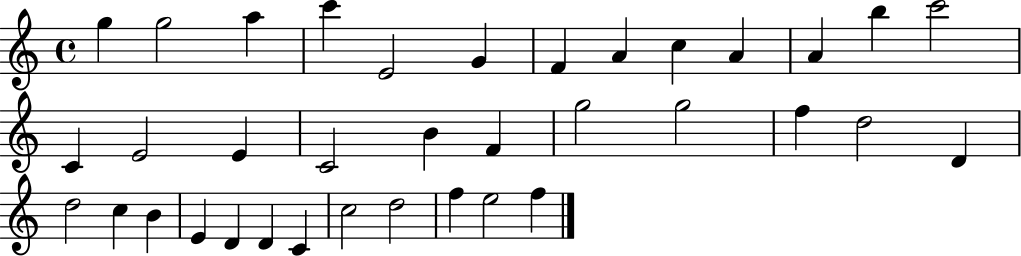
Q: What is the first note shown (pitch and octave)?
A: G5